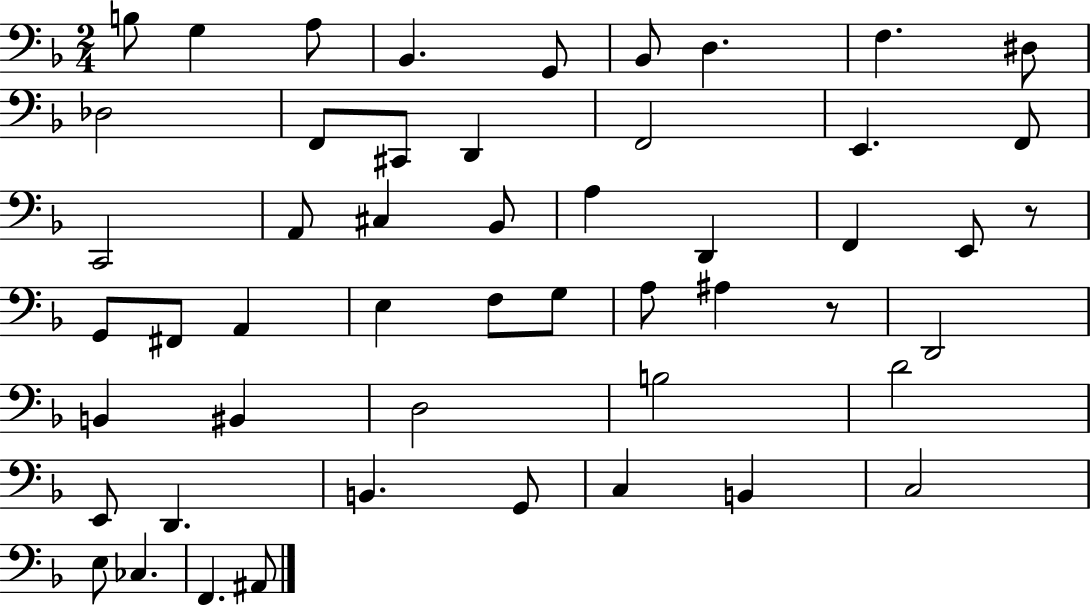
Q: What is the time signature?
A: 2/4